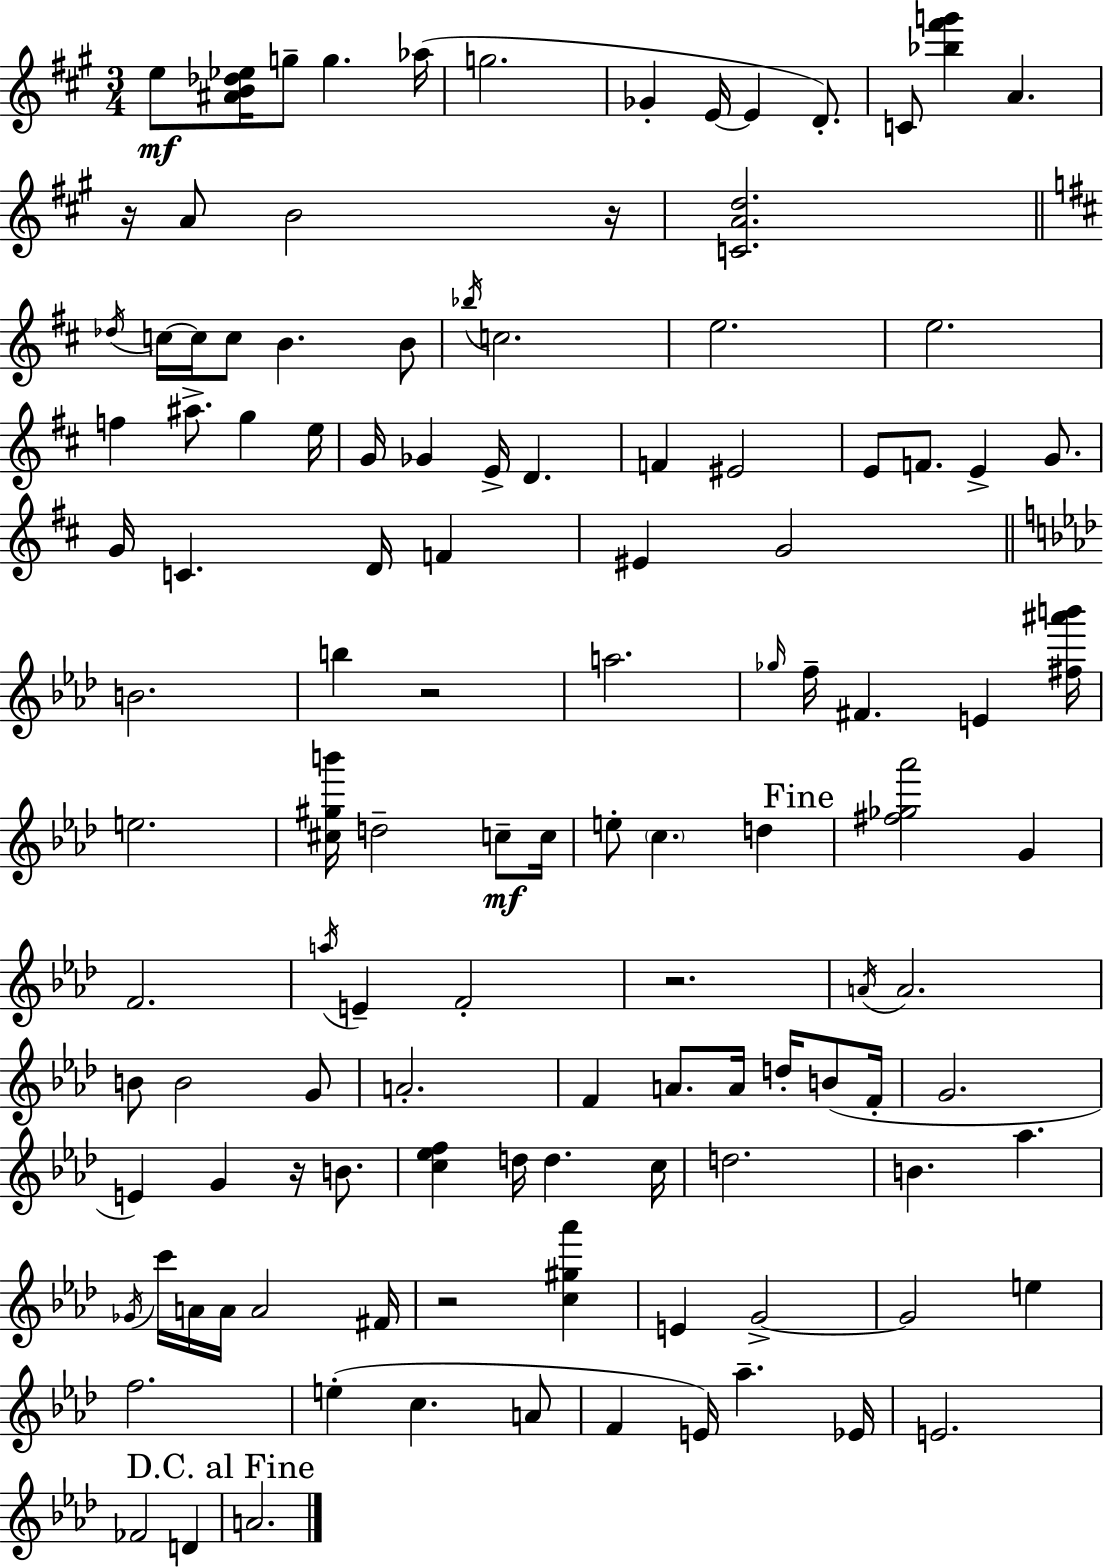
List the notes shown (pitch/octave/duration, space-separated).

E5/e [A#4,B4,Db5,Eb5]/s G5/e G5/q. Ab5/s G5/h. Gb4/q E4/s E4/q D4/e. C4/e [Bb5,F#6,G6]/q A4/q. R/s A4/e B4/h R/s [C4,A4,D5]/h. {Db5/s} C5/s C5/s C5/e B4/q. B4/e {Bb5/s} C5/h. E5/h. E5/h. F5/q A#5/e. G5/q E5/s G4/s Gb4/q E4/s D4/q. F4/q E#4/h E4/e F4/e. E4/q G4/e. G4/s C4/q. D4/s F4/q E#4/q G4/h B4/h. B5/q R/h A5/h. {Gb5/s} F5/s F#4/q. E4/q [F#5,A#6,B6]/s E5/h. [C#5,G#5,B6]/s D5/h C5/e C5/s E5/e C5/q. D5/q [F#5,Gb5,Ab6]/h G4/q F4/h. {A5/s} E4/q F4/h R/h. {A4/s} A4/h. B4/e B4/h G4/e A4/h. F4/q A4/e. A4/s D5/s B4/e F4/s G4/h. E4/q G4/q R/s B4/e. [C5,Eb5,F5]/q D5/s D5/q. C5/s D5/h. B4/q. Ab5/q. {Gb4/s} C6/s A4/s A4/s A4/h F#4/s R/h [C5,G#5,Ab6]/q E4/q G4/h G4/h E5/q F5/h. E5/q C5/q. A4/e F4/q E4/s Ab5/q. Eb4/s E4/h. Fb4/h D4/q A4/h.